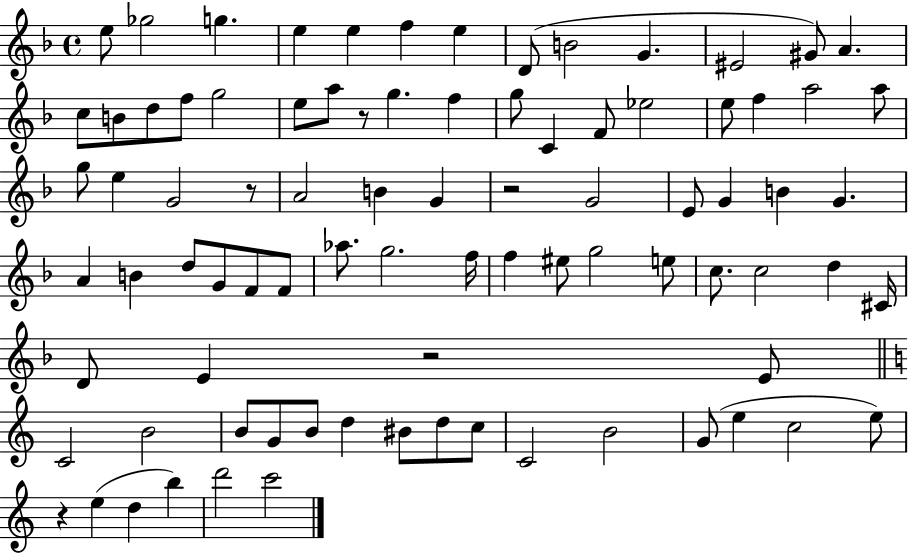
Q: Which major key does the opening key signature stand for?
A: F major